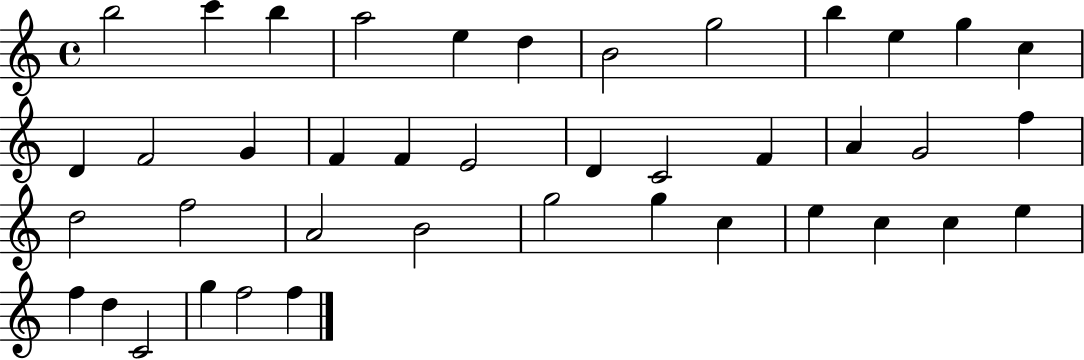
B5/h C6/q B5/q A5/h E5/q D5/q B4/h G5/h B5/q E5/q G5/q C5/q D4/q F4/h G4/q F4/q F4/q E4/h D4/q C4/h F4/q A4/q G4/h F5/q D5/h F5/h A4/h B4/h G5/h G5/q C5/q E5/q C5/q C5/q E5/q F5/q D5/q C4/h G5/q F5/h F5/q